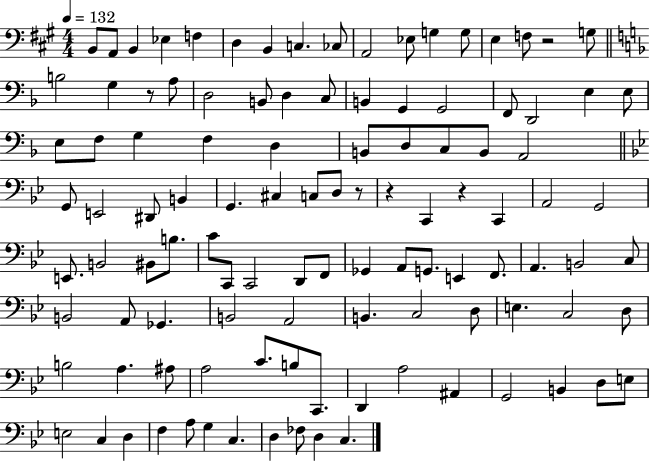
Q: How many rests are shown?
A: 5